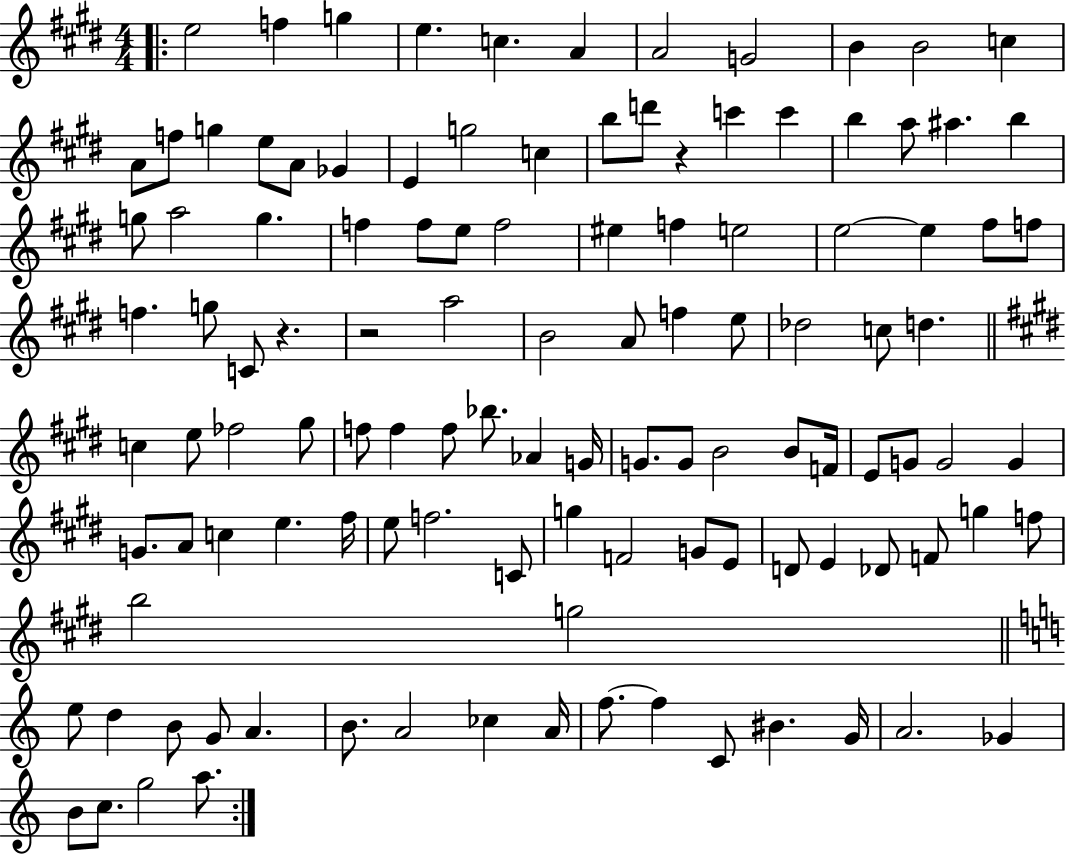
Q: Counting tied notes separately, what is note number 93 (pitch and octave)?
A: E5